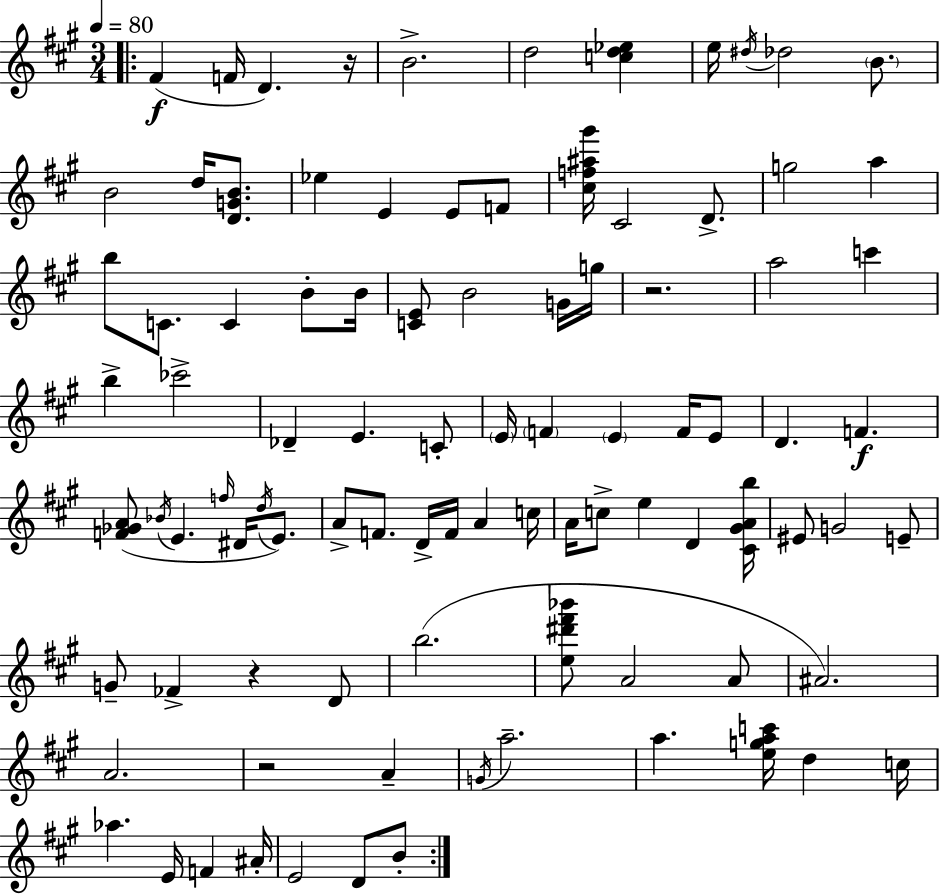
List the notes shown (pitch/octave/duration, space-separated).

F#4/q F4/s D4/q. R/s B4/h. D5/h [C5,D5,Eb5]/q E5/s {D#5/s} Db5/h B4/e. B4/h D5/s [D4,G4,B4]/e. Eb5/q E4/q E4/e F4/e [C#5,F5,A#5,G#6]/s C#4/h D4/e. G5/h A5/q B5/e C4/e. C4/q B4/e B4/s [C4,E4]/e B4/h G4/s G5/s R/h. A5/h C6/q B5/q Cb6/h Db4/q E4/q. C4/e E4/s F4/q E4/q F4/s E4/e D4/q. F4/q. [F4,Gb4,A4]/e {Bb4/s} E4/q. {F5/s} D#4/s {D5/s} E4/e. A4/e F4/e. D4/s F4/s A4/q C5/s A4/s C5/e E5/q D4/q [C#4,G#4,A4,B5]/s E#4/e G4/h E4/e G4/e Fb4/q R/q D4/e B5/h. [E5,D#6,F#6,Bb6]/e A4/h A4/e A#4/h. A4/h. R/h A4/q {G4/s} A5/h. A5/q. [E5,G5,A5,C6]/s D5/q C5/s Ab5/q. E4/s F4/q A#4/s E4/h D4/e B4/e